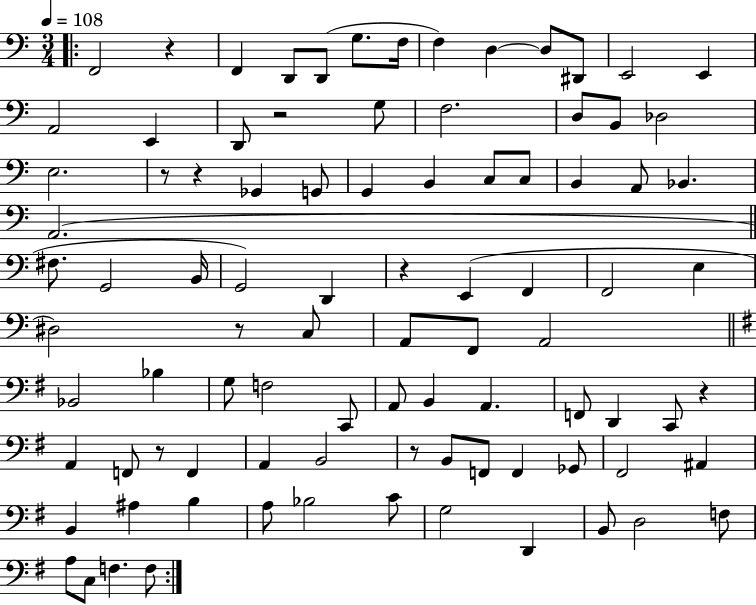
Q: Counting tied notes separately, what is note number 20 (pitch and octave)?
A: Db3